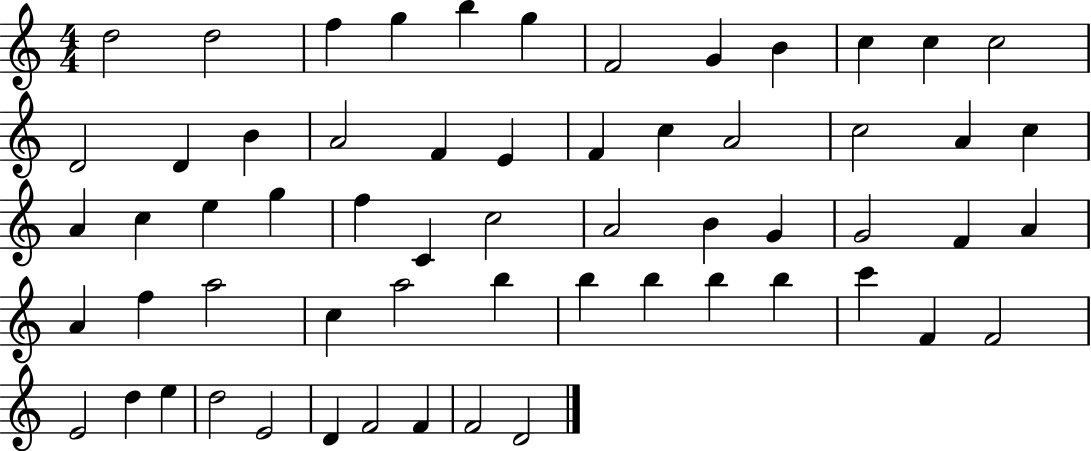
{
  \clef treble
  \numericTimeSignature
  \time 4/4
  \key c \major
  d''2 d''2 | f''4 g''4 b''4 g''4 | f'2 g'4 b'4 | c''4 c''4 c''2 | \break d'2 d'4 b'4 | a'2 f'4 e'4 | f'4 c''4 a'2 | c''2 a'4 c''4 | \break a'4 c''4 e''4 g''4 | f''4 c'4 c''2 | a'2 b'4 g'4 | g'2 f'4 a'4 | \break a'4 f''4 a''2 | c''4 a''2 b''4 | b''4 b''4 b''4 b''4 | c'''4 f'4 f'2 | \break e'2 d''4 e''4 | d''2 e'2 | d'4 f'2 f'4 | f'2 d'2 | \break \bar "|."
}